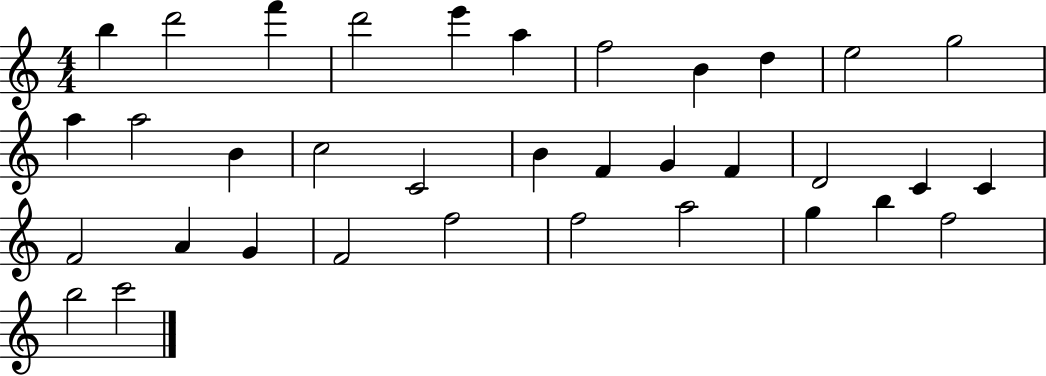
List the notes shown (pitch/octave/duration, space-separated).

B5/q D6/h F6/q D6/h E6/q A5/q F5/h B4/q D5/q E5/h G5/h A5/q A5/h B4/q C5/h C4/h B4/q F4/q G4/q F4/q D4/h C4/q C4/q F4/h A4/q G4/q F4/h F5/h F5/h A5/h G5/q B5/q F5/h B5/h C6/h